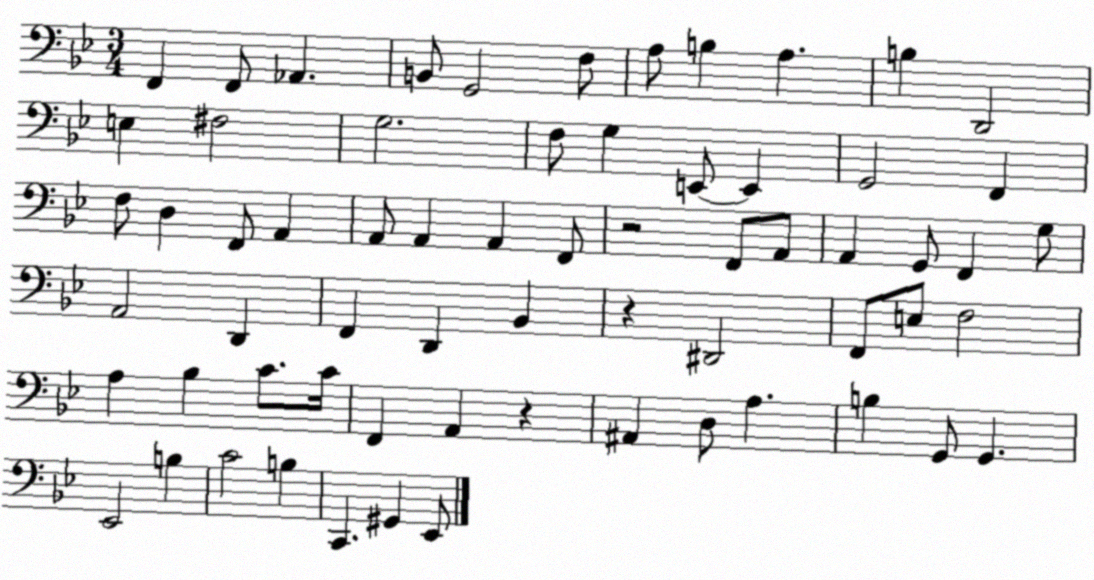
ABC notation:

X:1
T:
M:3/4
L:1/8
K:Bb clef=bass
F,,2 F,, _A,,3 | =B,, G,,4 F, | A, =B,2 A,3 | =B,2 D,,4 |
=E,2 ^F,4 | G,6 | F, G,2 =E,,- =E,,2 | G,,4 F,,2 |
F, D,2 F,, A,,2 | A,, A,,2 A,,2 F,, | z4 F,, A,, | A,,2 G,, F,,2 G, |
A,,4 D,,2 | F,,2 D,,2 B,,2 | z2 ^D,,4 | F,, =E, F,4 |
A,2 B,2 C3/2 C/2 | F,,2 A,,2 z2 | ^A,,2 D, =A,3 | =B,2 G,, G,,3 |
E,,4 =B,2 | C4 =B,2 | C,,3 ^G,,2 E,, |]